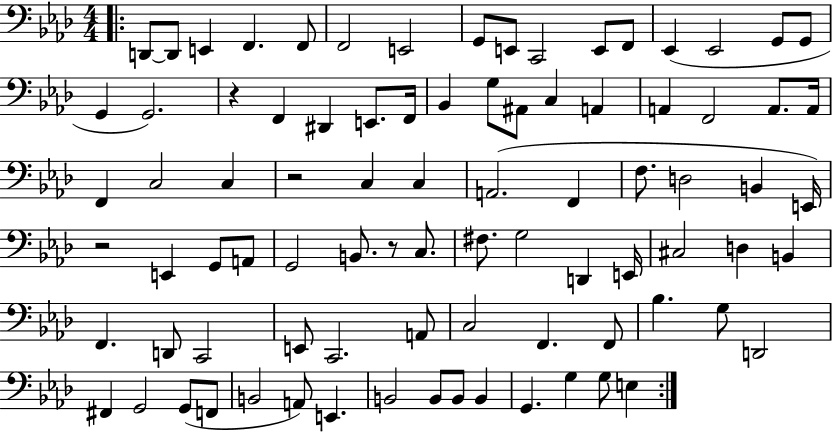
D2/e D2/e E2/q F2/q. F2/e F2/h E2/h G2/e E2/e C2/h E2/e F2/e Eb2/q Eb2/h G2/e G2/e G2/q G2/h. R/q F2/q D#2/q E2/e. F2/s Bb2/q G3/e A#2/e C3/q A2/q A2/q F2/h A2/e. A2/s F2/q C3/h C3/q R/h C3/q C3/q A2/h. F2/q F3/e. D3/h B2/q E2/s R/h E2/q G2/e A2/e G2/h B2/e. R/e C3/e. F#3/e. G3/h D2/q E2/s C#3/h D3/q B2/q F2/q. D2/e C2/h E2/e C2/h. A2/e C3/h F2/q. F2/e Bb3/q. G3/e D2/h F#2/q G2/h G2/e F2/e B2/h A2/e E2/q. B2/h B2/e B2/e B2/q G2/q. G3/q G3/e E3/q